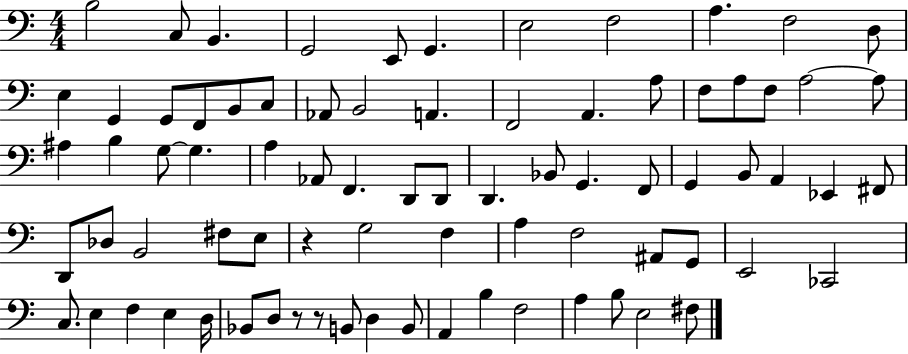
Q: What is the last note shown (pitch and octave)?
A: F#3